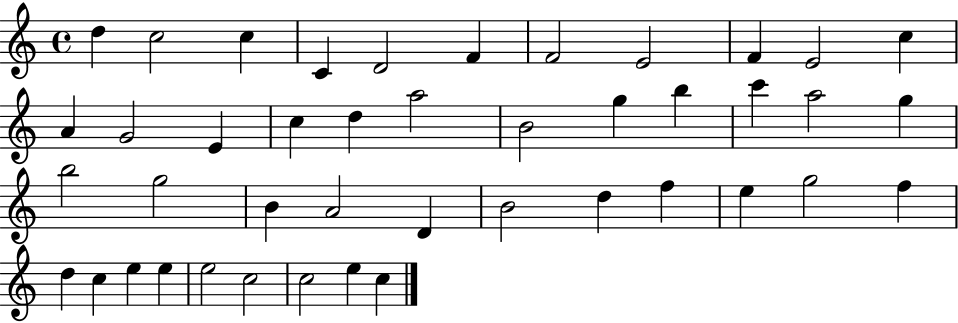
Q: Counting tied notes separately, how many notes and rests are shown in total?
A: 43